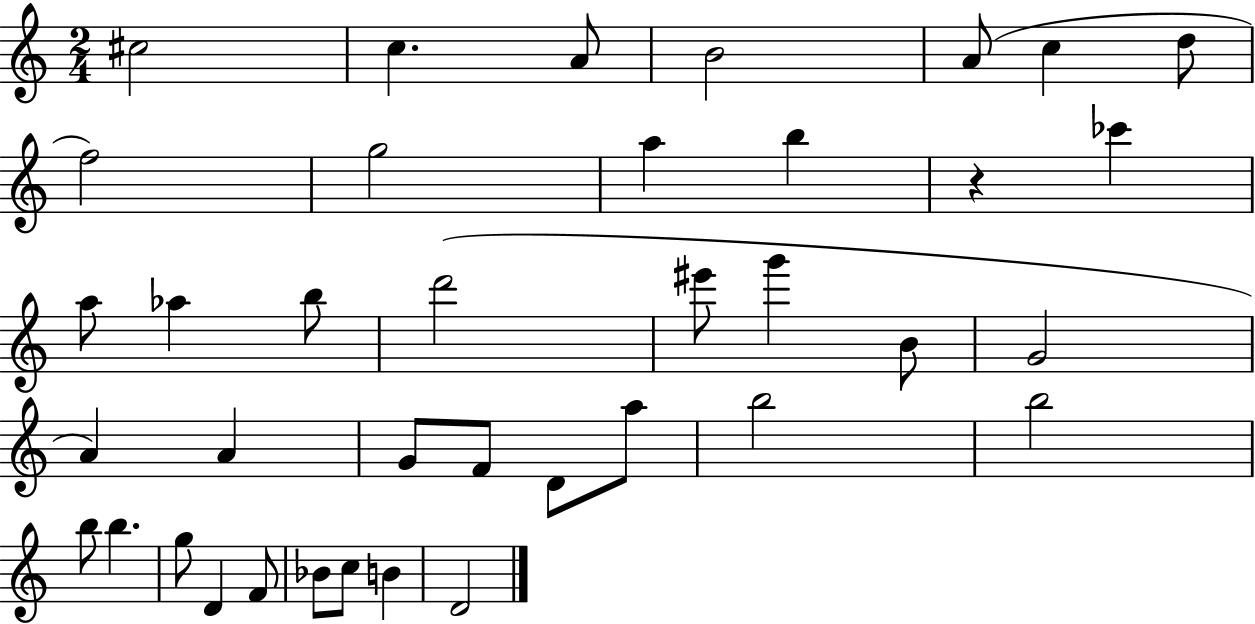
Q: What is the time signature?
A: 2/4